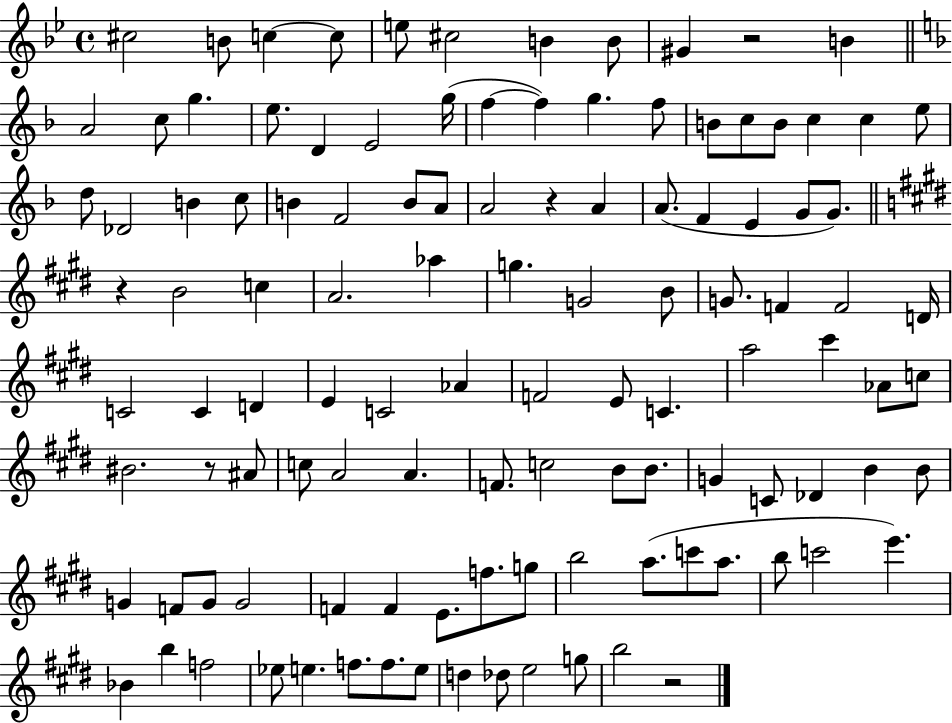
C#5/h B4/e C5/q C5/e E5/e C#5/h B4/q B4/e G#4/q R/h B4/q A4/h C5/e G5/q. E5/e. D4/q E4/h G5/s F5/q F5/q G5/q. F5/e B4/e C5/e B4/e C5/q C5/q E5/e D5/e Db4/h B4/q C5/e B4/q F4/h B4/e A4/e A4/h R/q A4/q A4/e. F4/q E4/q G4/e G4/e. R/q B4/h C5/q A4/h. Ab5/q G5/q. G4/h B4/e G4/e. F4/q F4/h D4/s C4/h C4/q D4/q E4/q C4/h Ab4/q F4/h E4/e C4/q. A5/h C#6/q Ab4/e C5/e B#4/h. R/e A#4/e C5/e A4/h A4/q. F4/e. C5/h B4/e B4/e. G4/q C4/e Db4/q B4/q B4/e G4/q F4/e G4/e G4/h F4/q F4/q E4/e. F5/e. G5/e B5/h A5/e. C6/e A5/e. B5/e C6/h E6/q. Bb4/q B5/q F5/h Eb5/e E5/q. F5/e. F5/e. E5/e D5/q Db5/e E5/h G5/e B5/h R/h